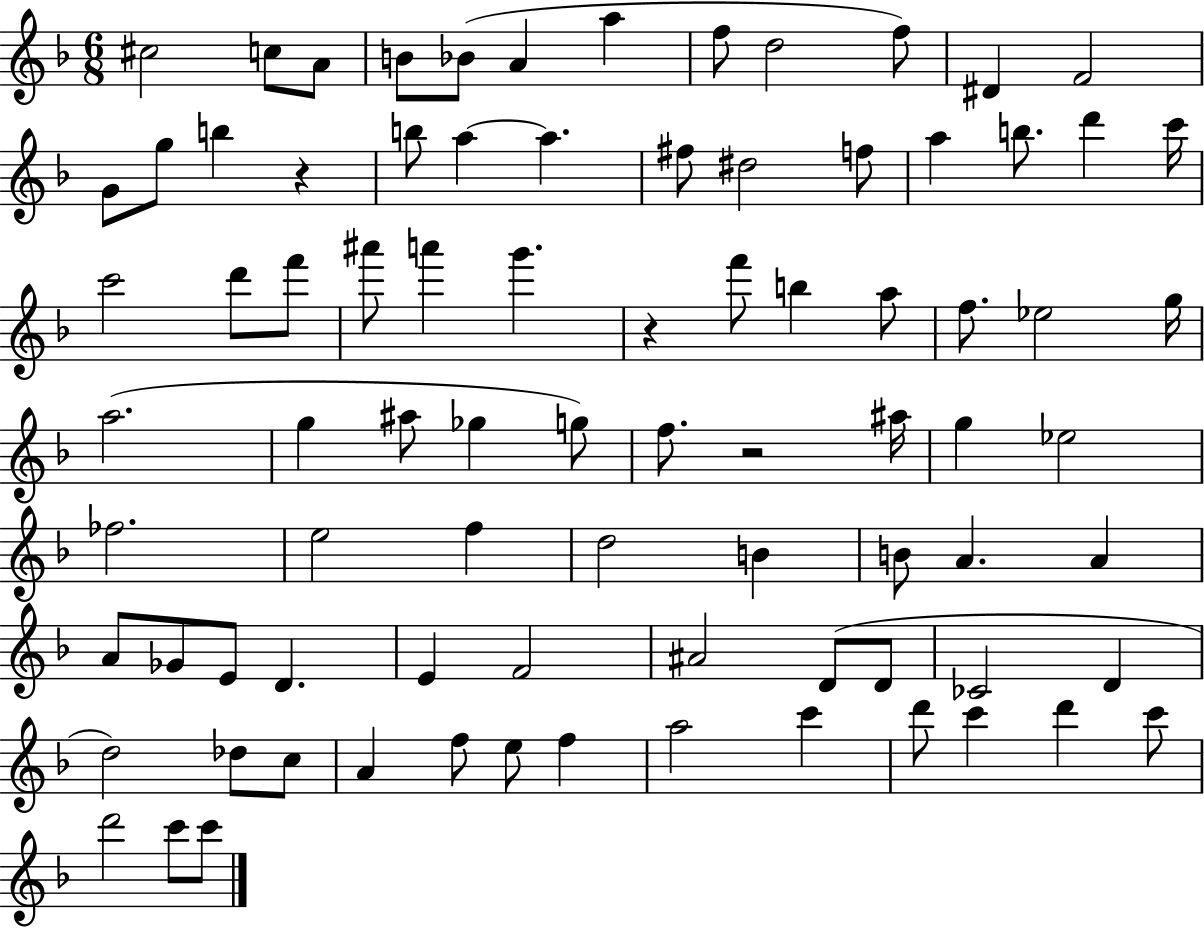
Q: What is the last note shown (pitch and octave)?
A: C6